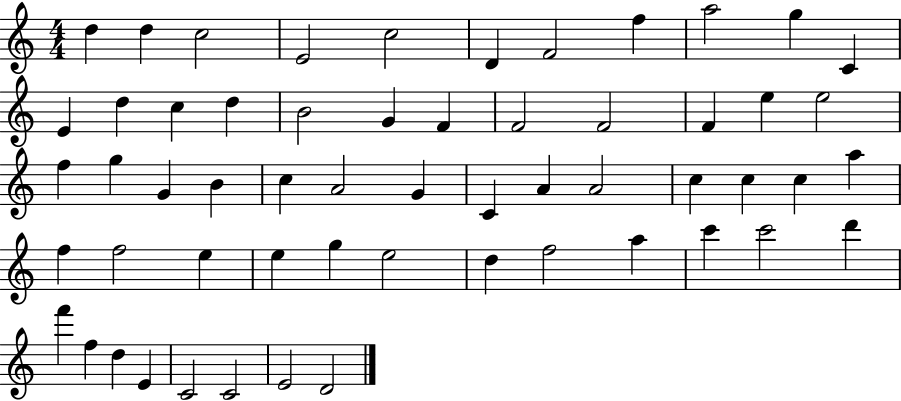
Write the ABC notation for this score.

X:1
T:
M:4/4
L:1/8
K:C
d2 d2 c4 | E4 c4 | D2 F4 f2 | a4 g2 C2 |
E2 d2 c2 d2 | B4 G2 F2 | F4 F4 | F2 e2 e4 |
f2 g2 G2 B2 | c2 A4 G2 | C2 A2 A4 | c2 c2 c2 a2 |
f2 f4 e2 | e2 g2 e4 | d2 f4 a2 | c'2 c'4 d'2 |
f'2 f2 d2 E2 | C4 C4 | E4 D4 |]